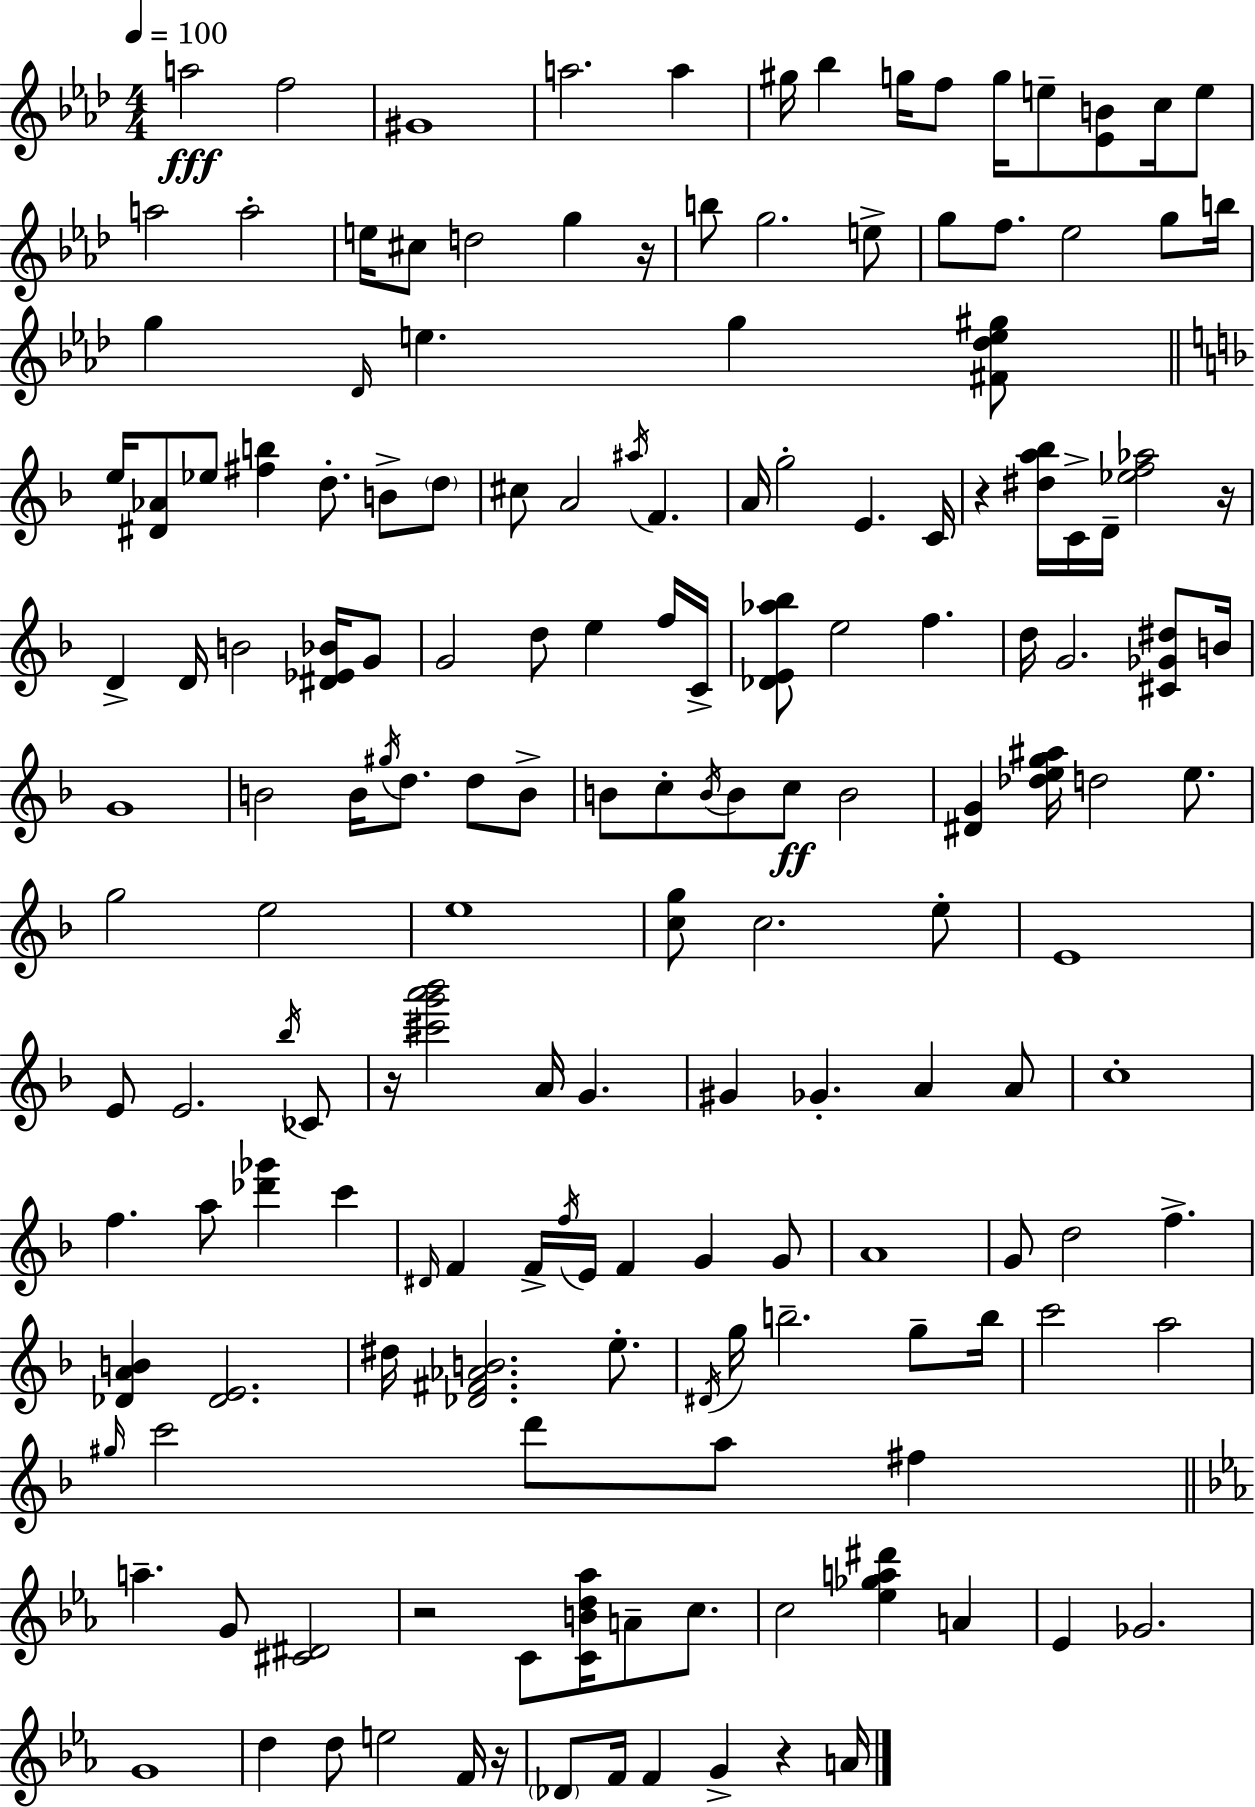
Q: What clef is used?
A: treble